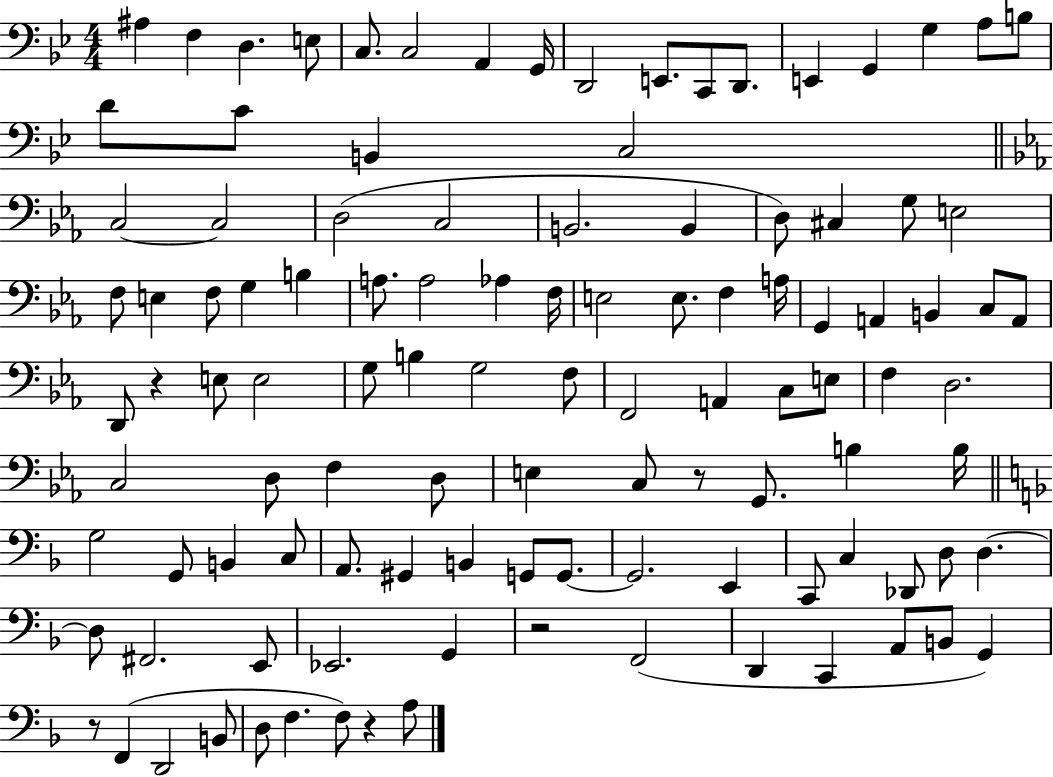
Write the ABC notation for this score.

X:1
T:
M:4/4
L:1/8
K:Bb clef=bass
^A,2 F,2 D,3 =E, | C,3/2 C,4 A,,2 G,,/2 | D,,4 =E,,3/2 C,, D,,3/2 | =E,,2 G,,2 G,2 A, =B, |
D C =B,,2 C,4 ||
K:Eb clef=bass
C,4- C,4 | (D,4 C,4 | =B,,6 =B,,2 | D,) ^C,2 G, =E,4 |
F, =E,2 F, G,2 =B,2 | =A,3/2 =A,4 _A,2 F,/2 | =E,4 =E,3/2 F,2 =A,/2 | G,,2 =A,,2 =B,,2 C, =A,, |
D,, z2 =E, =E,4 | G, =B,2 G,4 F, | F,,4 =A,,2 C, =E, | F,2 D,6 |
C,4 D, F,2 D, | =E,2 C, z G,,3/2 =B,2 =B,/2 ||
K:F clef=bass
G,4 G,, =B,,2 C, | A,,3/2 ^G,,2 =B,,2 =G,, =G,,3/2- | G,,6 E,,2 | C,, C,2 _D,, =D, =D,3- |
D, ^F,,6 E,, | _E,,6 G,,2 | z4 (F,,4 | D,,2 C,,2 A,, =B,, G,,2) |
z (F,,2 D,,4 =B,, | D, F,3 F,) z2 A, |]